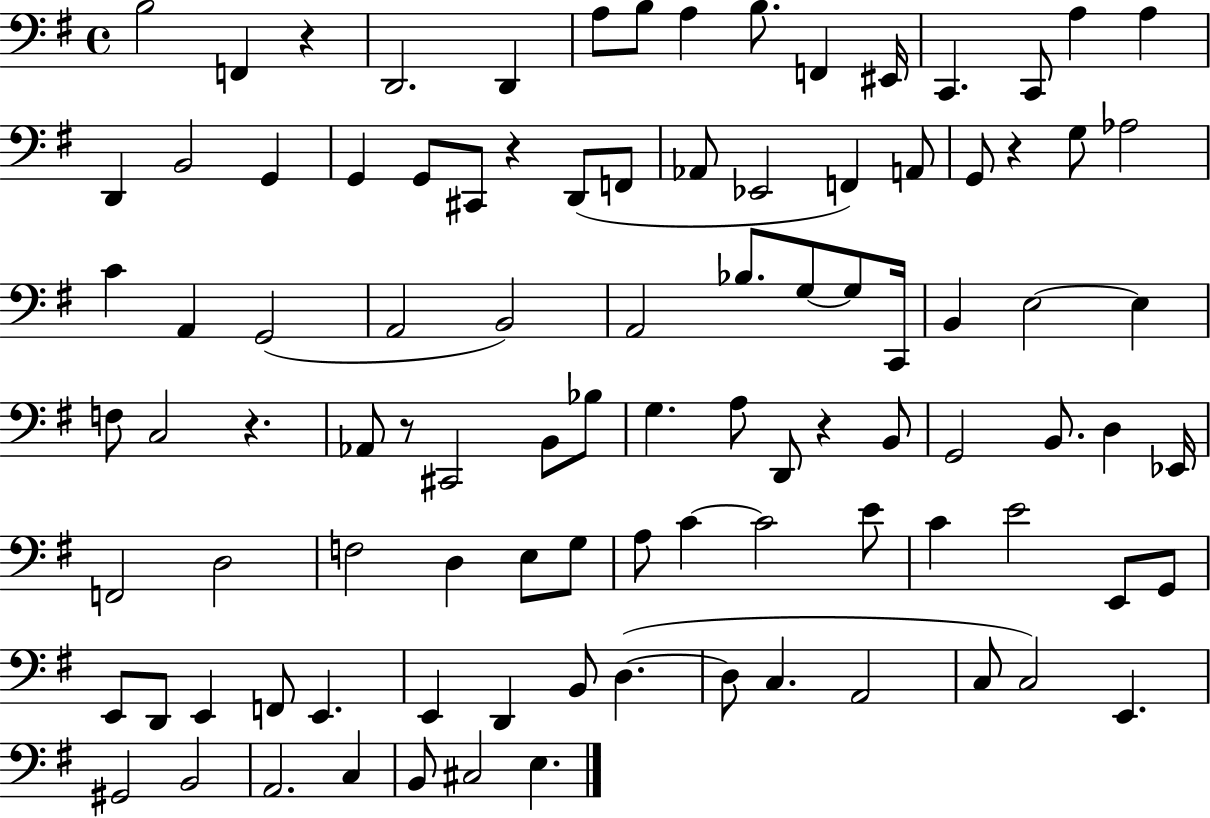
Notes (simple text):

B3/h F2/q R/q D2/h. D2/q A3/e B3/e A3/q B3/e. F2/q E#2/s C2/q. C2/e A3/q A3/q D2/q B2/h G2/q G2/q G2/e C#2/e R/q D2/e F2/e Ab2/e Eb2/h F2/q A2/e G2/e R/q G3/e Ab3/h C4/q A2/q G2/h A2/h B2/h A2/h Bb3/e. G3/e G3/e C2/s B2/q E3/h E3/q F3/e C3/h R/q. Ab2/e R/e C#2/h B2/e Bb3/e G3/q. A3/e D2/e R/q B2/e G2/h B2/e. D3/q Eb2/s F2/h D3/h F3/h D3/q E3/e G3/e A3/e C4/q C4/h E4/e C4/q E4/h E2/e G2/e E2/e D2/e E2/q F2/e E2/q. E2/q D2/q B2/e D3/q. D3/e C3/q. A2/h C3/e C3/h E2/q. G#2/h B2/h A2/h. C3/q B2/e C#3/h E3/q.